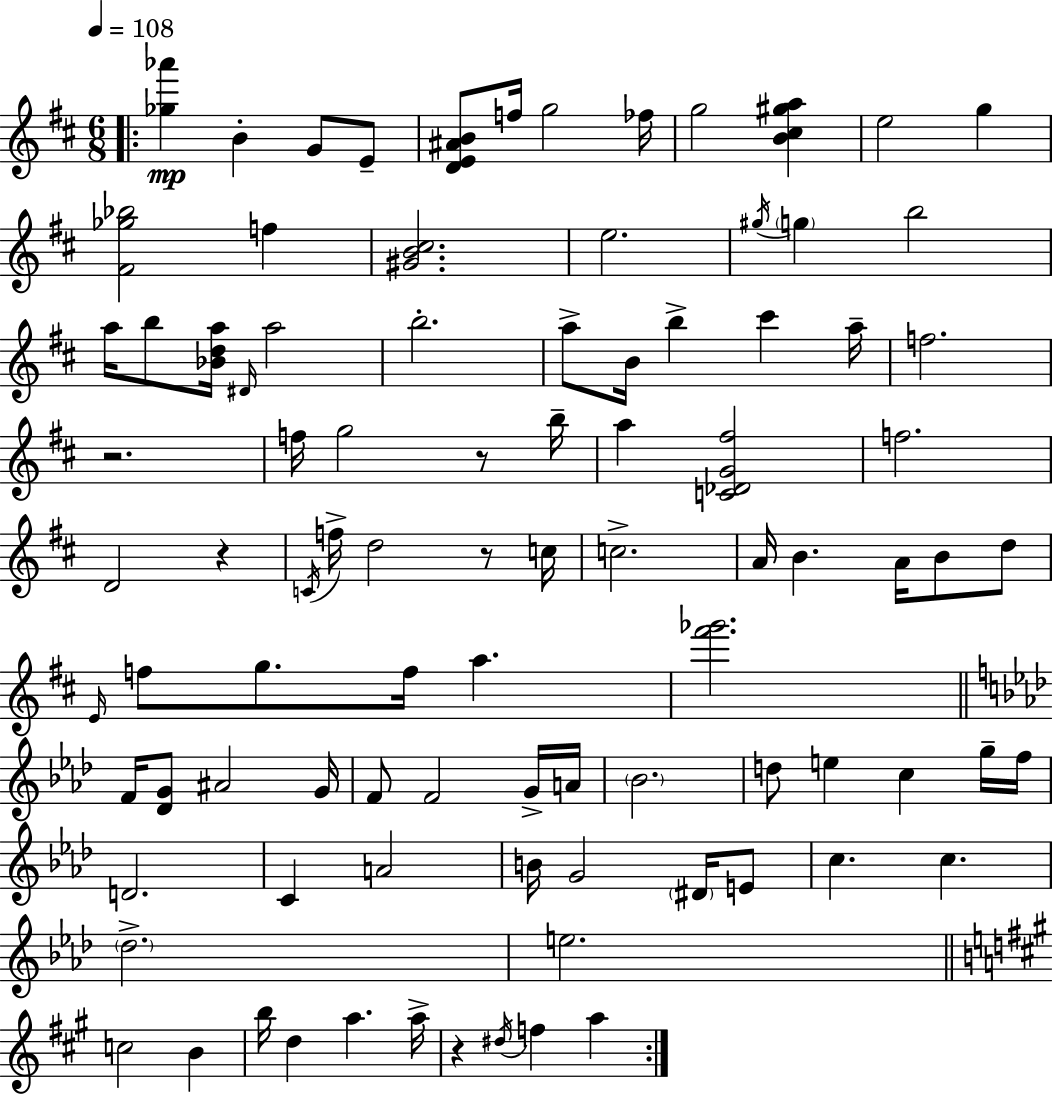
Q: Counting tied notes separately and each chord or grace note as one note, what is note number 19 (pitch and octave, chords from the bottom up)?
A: B5